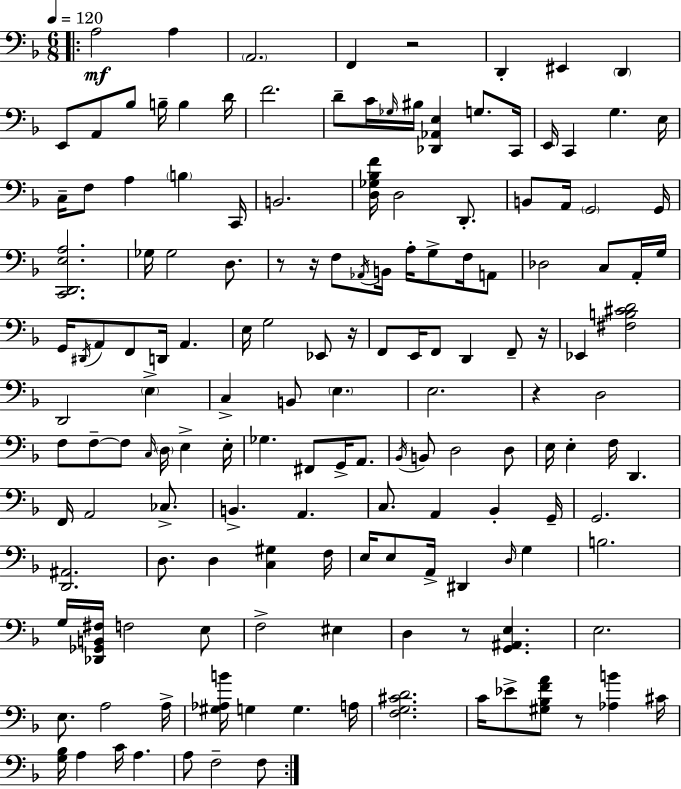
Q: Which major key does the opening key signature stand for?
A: F major